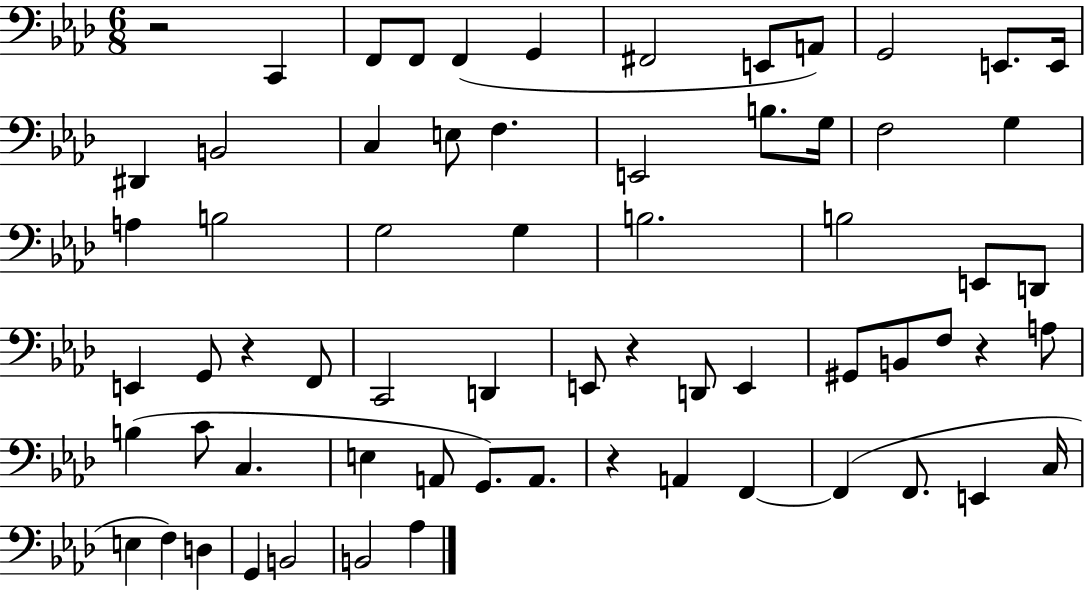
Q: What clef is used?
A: bass